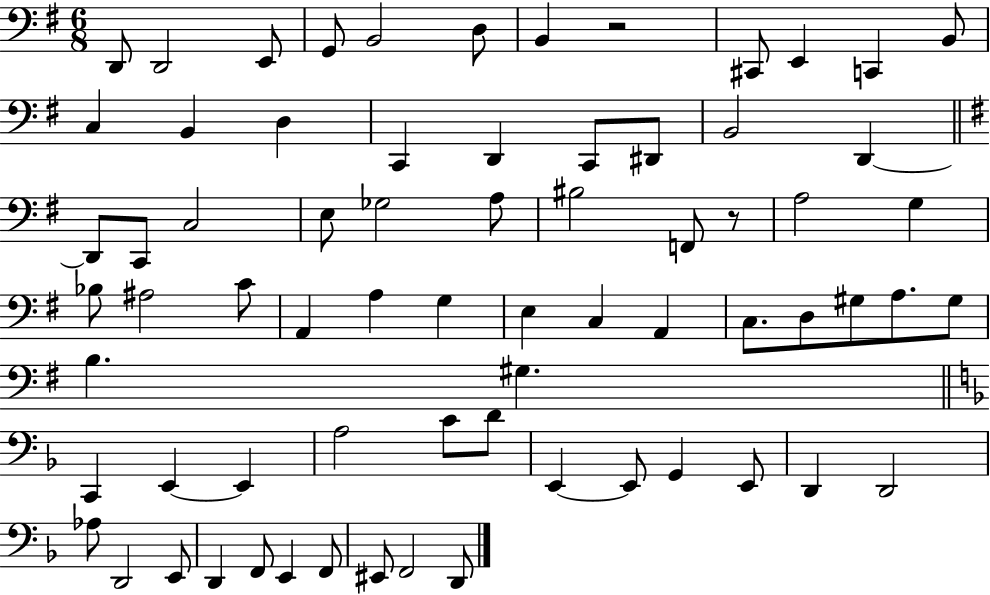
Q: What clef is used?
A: bass